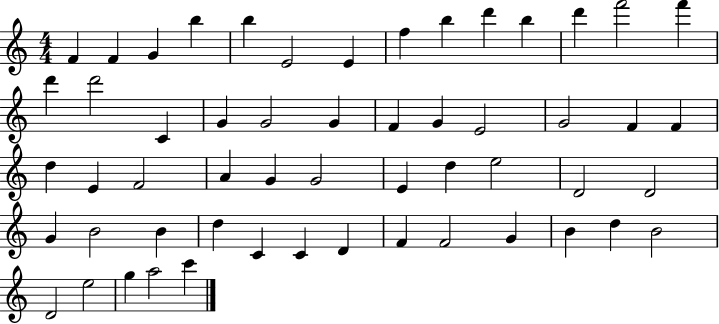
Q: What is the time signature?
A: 4/4